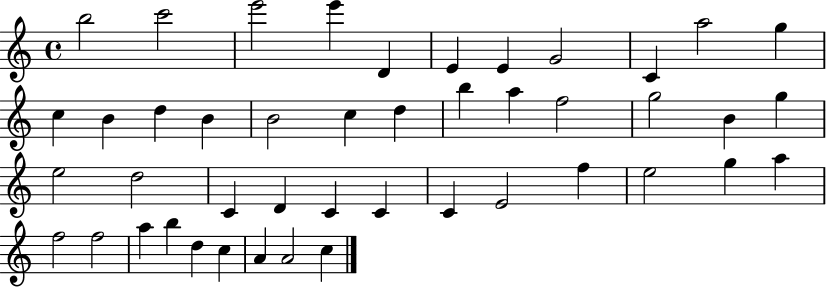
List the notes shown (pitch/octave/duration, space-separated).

B5/h C6/h E6/h E6/q D4/q E4/q E4/q G4/h C4/q A5/h G5/q C5/q B4/q D5/q B4/q B4/h C5/q D5/q B5/q A5/q F5/h G5/h B4/q G5/q E5/h D5/h C4/q D4/q C4/q C4/q C4/q E4/h F5/q E5/h G5/q A5/q F5/h F5/h A5/q B5/q D5/q C5/q A4/q A4/h C5/q